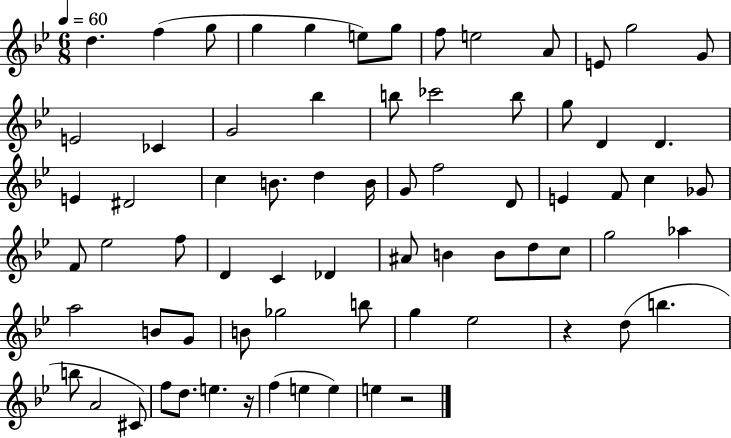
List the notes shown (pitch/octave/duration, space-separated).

D5/q. F5/q G5/e G5/q G5/q E5/e G5/e F5/e E5/h A4/e E4/e G5/h G4/e E4/h Cb4/q G4/h Bb5/q B5/e Cb6/h B5/e G5/e D4/q D4/q. E4/q D#4/h C5/q B4/e. D5/q B4/s G4/e F5/h D4/e E4/q F4/e C5/q Gb4/e F4/e Eb5/h F5/e D4/q C4/q Db4/q A#4/e B4/q B4/e D5/e C5/e G5/h Ab5/q A5/h B4/e G4/e B4/e Gb5/h B5/e G5/q Eb5/h R/q D5/e B5/q. B5/e A4/h C#4/e F5/e D5/e. E5/q. R/s F5/q E5/q E5/q E5/q R/h